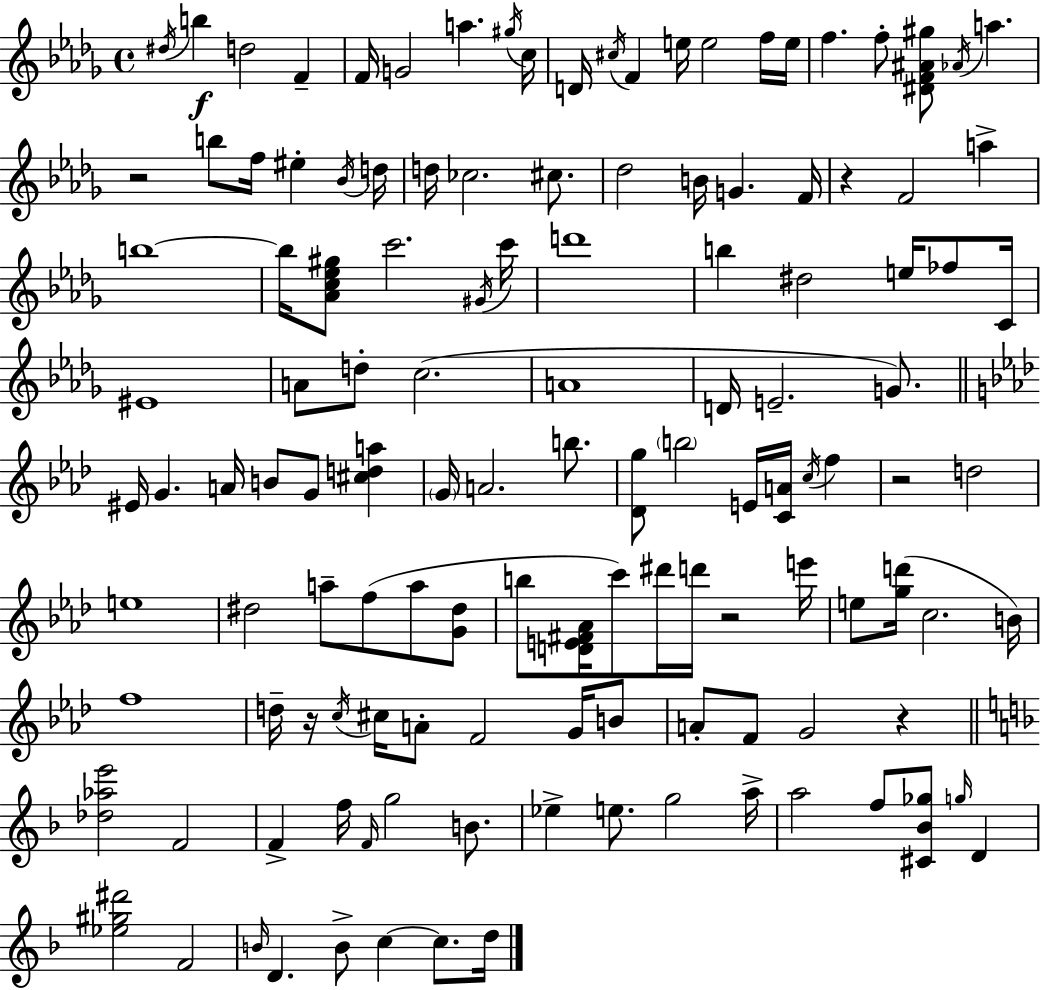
X:1
T:
M:C
L:1/8
K:Bbm
{/^d/2} !f!=b2 =d4 !tenuto!F2 | F/2 =G4 =a3 {/^g/2} c/2 | =D/2 {/^c/2} F2 =e/2 =e4 f/2 =e/2 | f3 .f [^DF^A^g] {/_A/2} =a3 |
z4 =b f/2 .^e2 {/_B/2} =d/2 | =d/2 _c6 ^c3/2 | d4 =B/2 =G3 F/2 | z2 F4 !accent!=a2 |
=b8- | =b/2 [Ace^g] c'6 {/^G/2} c'/2 | =d'8 | =b2 ^d4 =e/2 _f C/2 |
^E8 | =A .=d (c6 | =A8 | =D/2 !tenuto!=E6 =G3/2) ||
K:Ab
^E/2 G3 =A/2 =B G [^c=d=a]2 | G/2 =A6 =b3/2 | [Dg] =b4 =E/2 [C=A]/2 {/c/2} f2 | z4 =d4 |
=e8 | ^d4 !tenuto!=a (f =a [G^d] | =b [=D=E^FA]/2 c') ^d'/2 =d'/2 z4 =e'/2 | =e ([g=d']/2 c6 =B/2) |
f8 | !tenuto!=d/2 z/2 {/c/2} ^c/2 .=A F4 G/2 =B | .=A F G4 z2 ||
K:F
[_d_ae']4 F4 | !accent!F2 f/2 {F/2} g4 =B3/2 | !accent!_e2 =e3/2 g4 !accent!a/2 | a4 f [^CB_g] {=g/2} D2 |
[_e^g^d']4 F4 | {=B/2} D3 !accent!=B c2- c3/2 d/2 |]